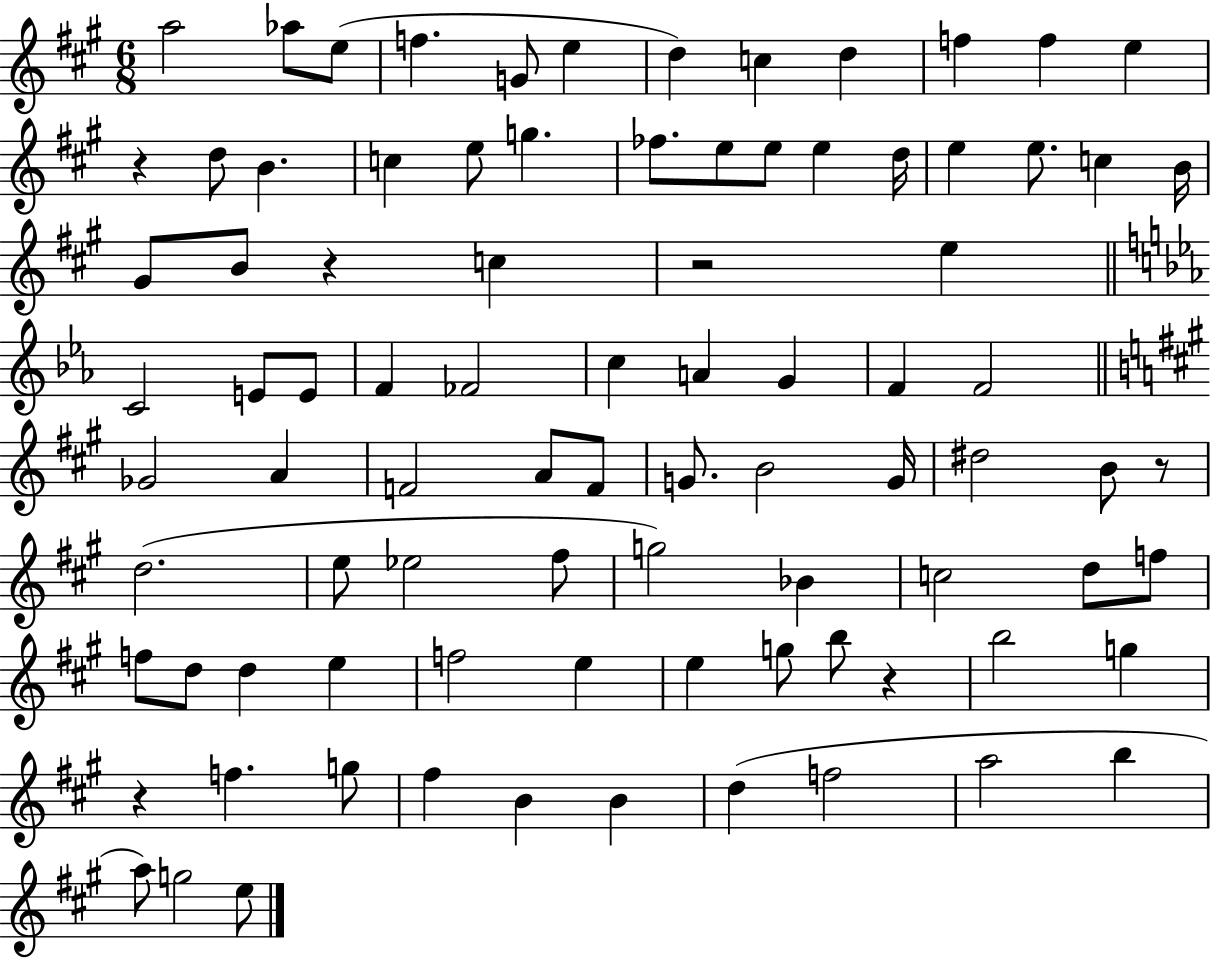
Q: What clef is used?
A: treble